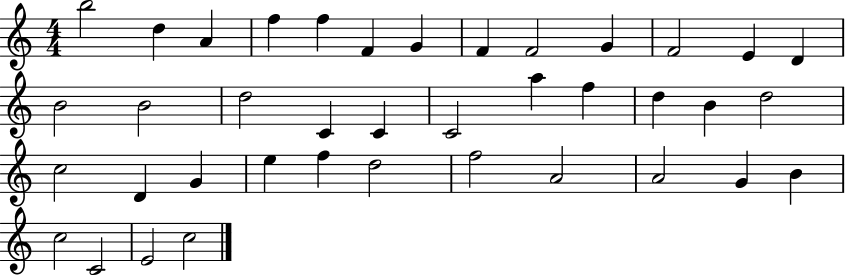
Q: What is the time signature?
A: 4/4